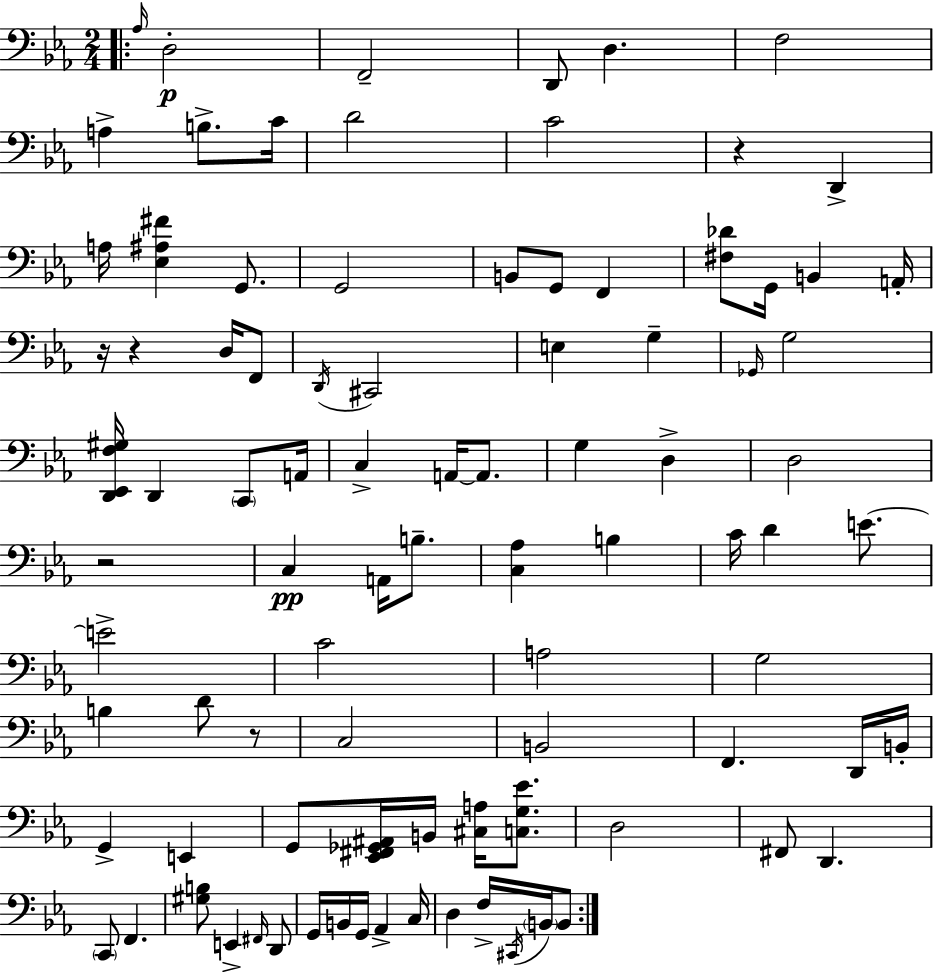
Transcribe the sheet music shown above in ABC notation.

X:1
T:
M:2/4
L:1/8
K:Cm clef=bass
|: {A,/2} !p!.D,4 | !tenuto!F,,4 | D,, D,3 | F,4 |
!accent!=A,2 !accent!=B,3/2 C/2 | D4 | C4 | z2 !accent!D,,2 |
=A,/2 [E,^A,^F]2 G,,3/2 | G,,4 | =B,, G,, F,,2 | [^F,_D] G,,/2 =B,,2 .=A,,/2 |
z/2 z2 D,/2 F,, | {/D,,/2} ^C,,4 | =E,2 !tenuto!G,2 | {_G,,/2} =G,4 |
[D,,E,,F,^G,]/2 D,,2 C,, =A,,/2 | !accent!C,2 =A,,/2- =A,,3/2 | G,2 !accent!D,2 | D,4 |
z4 | !pp!C,2 =A,,/2 !tenuto!=B,3/2 | [C,A,]2 =B,2 | C/2 D2 =E3/2- |
!accent!=E4 | C4 | =A,4 | G,4 |
=B,2 D z | C,4 | =B,,4 | F,,3 D,,/2 .=B,,/2 |
!accent!G,,2 =E,,2 | G,, [E,,^F,,_G,,^A,,]/2 =B,,/2 [^C,=A,]/2 [=C,=G,E]3/2 | D,4 | ^F,, D,,3 |
C,, F,,3 | [^G,=B,] !accent!=E,,2 {^F,,/2} D,, | G,,/2 =B,,/2 G,,/2 !accent!A,,2 C,/2 | D,2 !accent!F,/2 {/^C,,/2} =B,,/2 =B,, :|